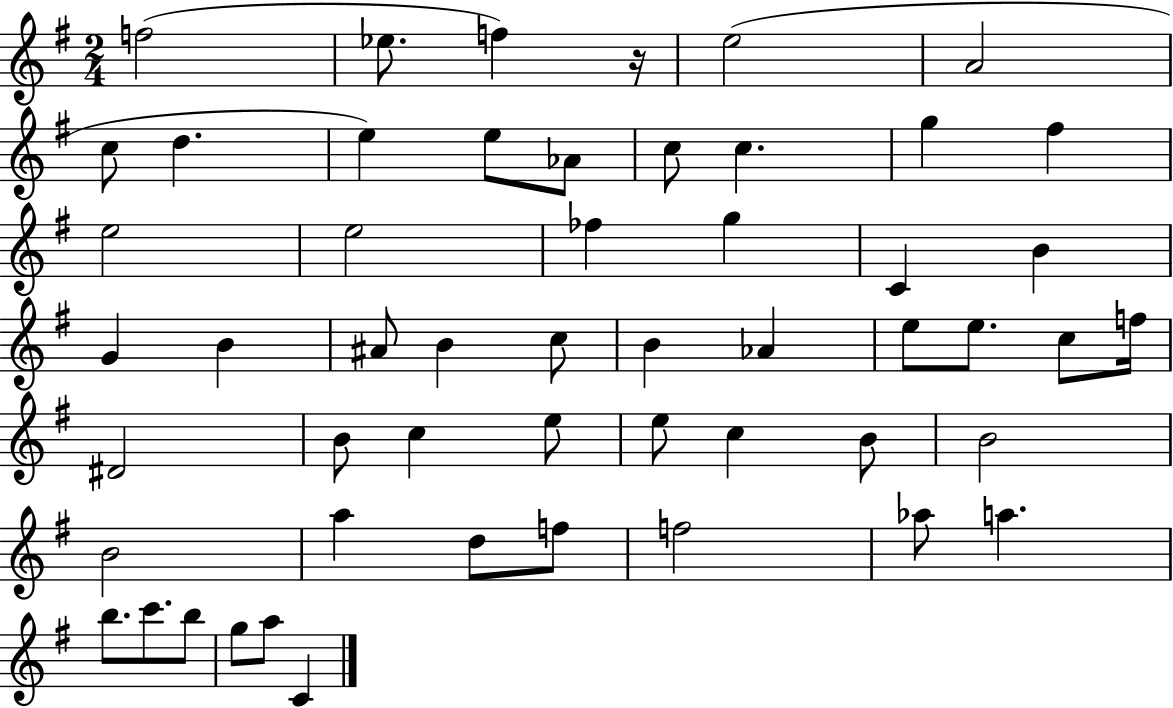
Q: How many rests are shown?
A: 1